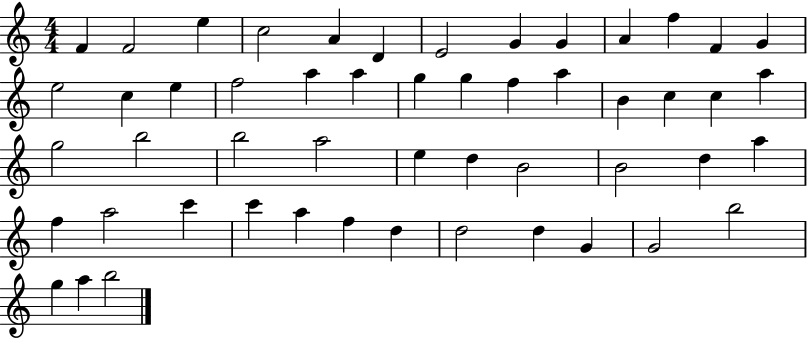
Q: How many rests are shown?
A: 0